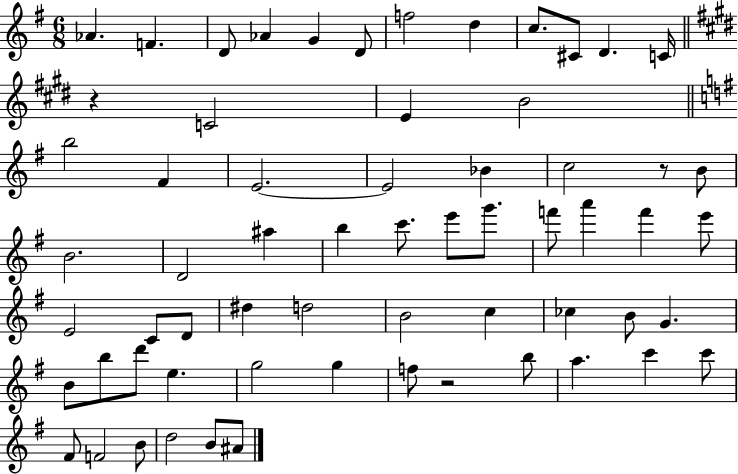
Ab4/q. F4/q. D4/e Ab4/q G4/q D4/e F5/h D5/q C5/e. C#4/e D4/q. C4/s R/q C4/h E4/q B4/h B5/h F#4/q E4/h. E4/h Bb4/q C5/h R/e B4/e B4/h. D4/h A#5/q B5/q C6/e. E6/e G6/e. F6/e A6/q F6/q E6/e E4/h C4/e D4/e D#5/q D5/h B4/h C5/q Cb5/q B4/e G4/q. B4/e B5/e D6/e E5/q. G5/h G5/q F5/e R/h B5/e A5/q. C6/q C6/e F#4/e F4/h B4/e D5/h B4/e A#4/e